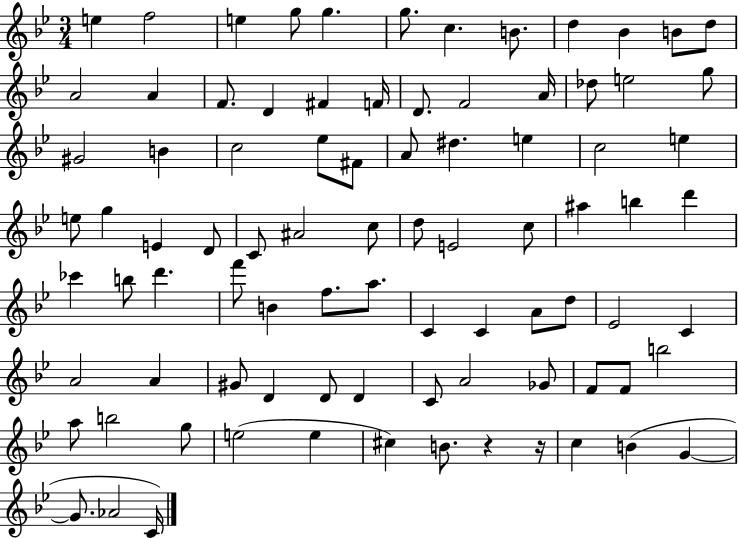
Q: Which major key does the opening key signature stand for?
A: Bb major